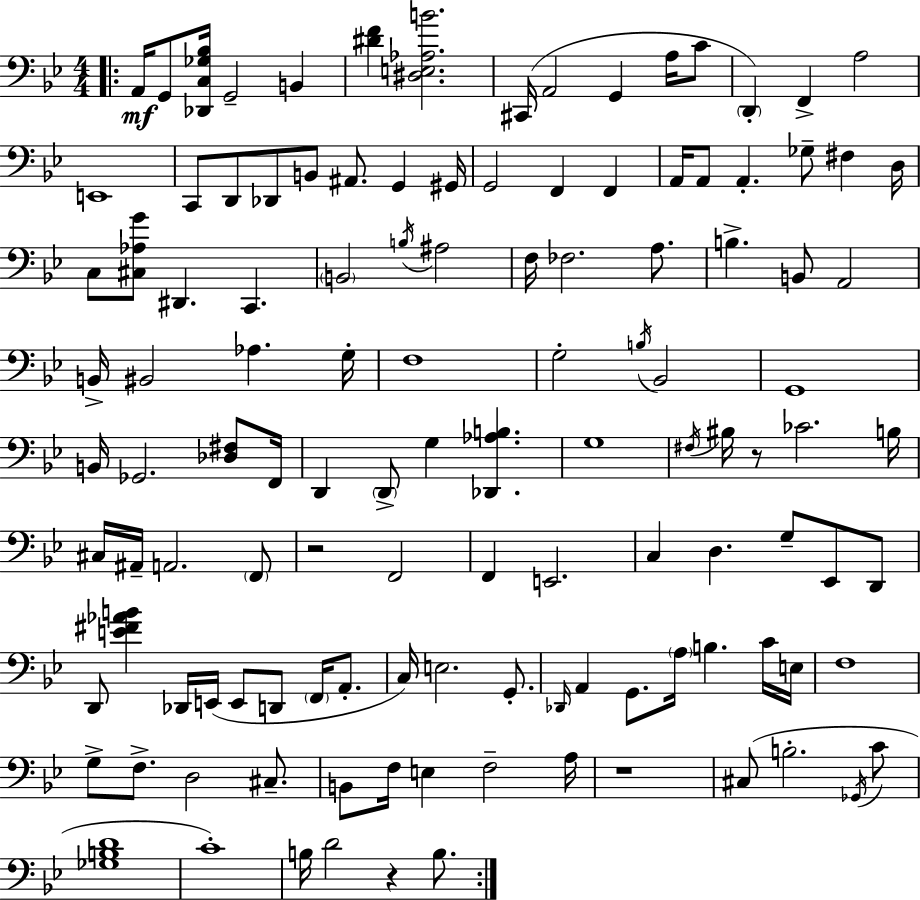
A2/s G2/e [Db2,C3,Gb3,Bb3]/s G2/h B2/q [D#4,F4]/q [D#3,E3,Ab3,B4]/h. C#2/s A2/h G2/q A3/s C4/e D2/q F2/q A3/h E2/w C2/e D2/e Db2/e B2/e A#2/e. G2/q G#2/s G2/h F2/q F2/q A2/s A2/e A2/q. Gb3/e F#3/q D3/s C3/e [C#3,Ab3,G4]/e D#2/q. C2/q. B2/h {B3/s} A#3/h F3/s Fb3/h. A3/e. B3/q. B2/e A2/h B2/s B#2/h Ab3/q. G3/s F3/w G3/h {B3/s} Bb2/h G2/w B2/s Gb2/h. [Db3,F#3]/e F2/s D2/q D2/e G3/q [Db2,Ab3,B3]/q. G3/w {F#3/s} B#3/s R/e Cb4/h. B3/s C#3/s A#2/s A2/h. F2/e R/h F2/h F2/q E2/h. C3/q D3/q. G3/e Eb2/e D2/e D2/e [E4,F#4,Ab4,B4]/q Db2/s E2/s E2/e D2/e F2/s A2/e. C3/s E3/h. G2/e. {Db2/s} A2/q G2/e. A3/s B3/q. C4/s E3/s F3/w G3/e F3/e. D3/h C#3/e. B2/e F3/s E3/q F3/h A3/s R/w C#3/e B3/h. {Gb2/s} C4/e [Gb3,B3,D4]/w C4/w B3/s D4/h R/q B3/e.